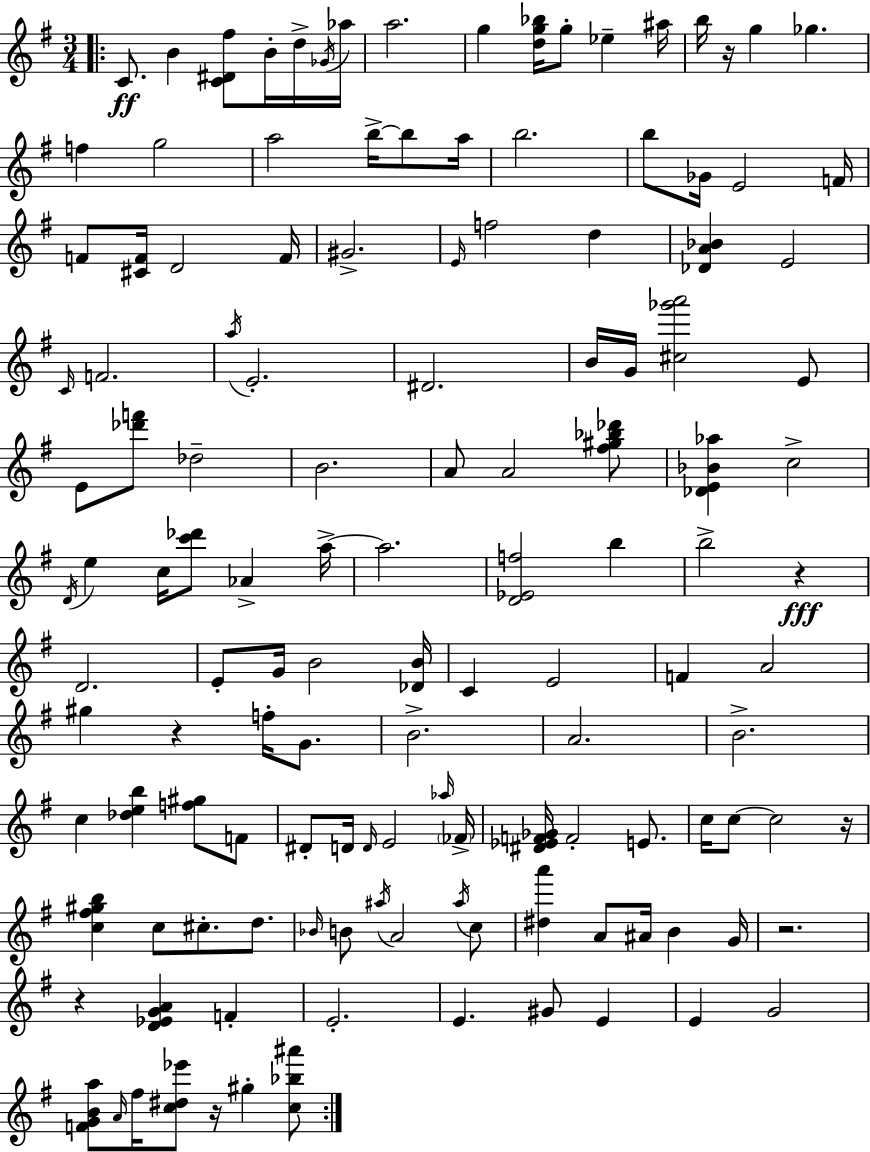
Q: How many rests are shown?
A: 7